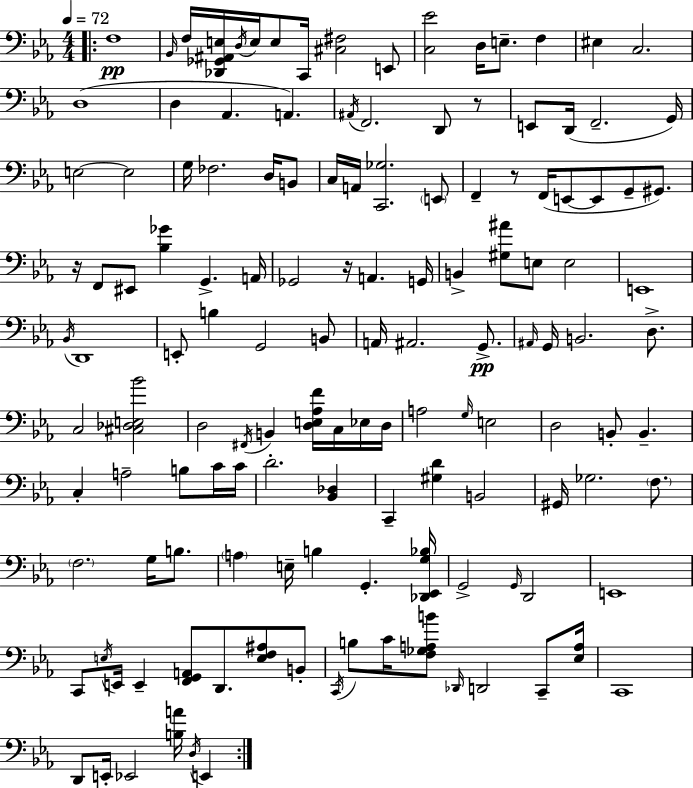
F3/w {Bb2/s} F3/s [Db2,Gb2,A#2,E3]/s {D3/s} E3/s E3/e C2/s [C#3,F#3]/h E2/e [C3,Eb4]/h D3/s E3/e. F3/q E#3/q C3/h. D3/w D3/q Ab2/q. A2/q. {A#2/s} F2/h. D2/e R/e E2/e D2/s F2/h. G2/s E3/h E3/h G3/s Fb3/h. D3/s B2/e C3/s A2/s [C2,Gb3]/h. E2/e F2/q R/e F2/s E2/e E2/e G2/e G#2/e. R/s F2/e E#2/e [Bb3,Gb4]/q G2/q. A2/s Gb2/h R/s A2/q. G2/s B2/q [G#3,A#4]/e E3/e E3/h E2/w {Bb2/s} D2/w E2/e B3/q G2/h B2/e A2/s A#2/h. G2/e. {A#2/s} G2/s B2/h. D3/e. C3/h [C#3,Db3,E3,Bb4]/h D3/h {F#2/s} B2/q [D3,E3,Ab3,F4]/s C3/s Eb3/s D3/s A3/h {G3/s} E3/h D3/h B2/e B2/q. C3/q A3/h B3/e C4/s C4/s D4/h. [Bb2,Db3]/q C2/q [G#3,D4]/q B2/h G#2/s Gb3/h. F3/e. F3/h. G3/s B3/e. A3/q E3/s B3/q G2/q. [Db2,Eb2,G3,Bb3]/s G2/h {G2/s} D2/h E2/w C2/e {E3/s} E2/s E2/q [F2,G2,A2]/e D2/e. [E3,F3,A#3]/e B2/e {C2/s} B3/e C4/s [F3,Gb3,A3,B4]/e {Db2/s} D2/h C2/e [Eb3,A3]/s C2/w D2/e E2/s Eb2/h [B3,A4]/s {D3/s} E2/q